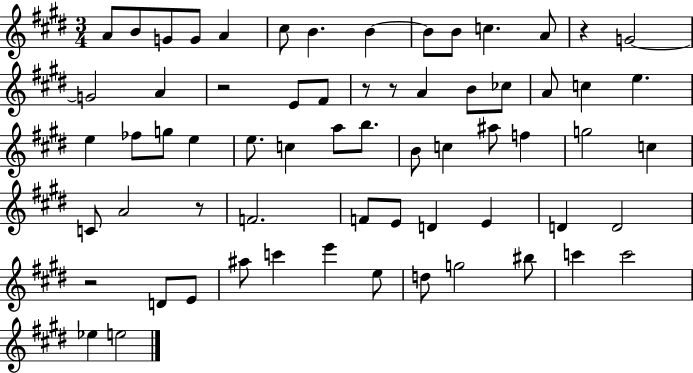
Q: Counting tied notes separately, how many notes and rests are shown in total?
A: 65